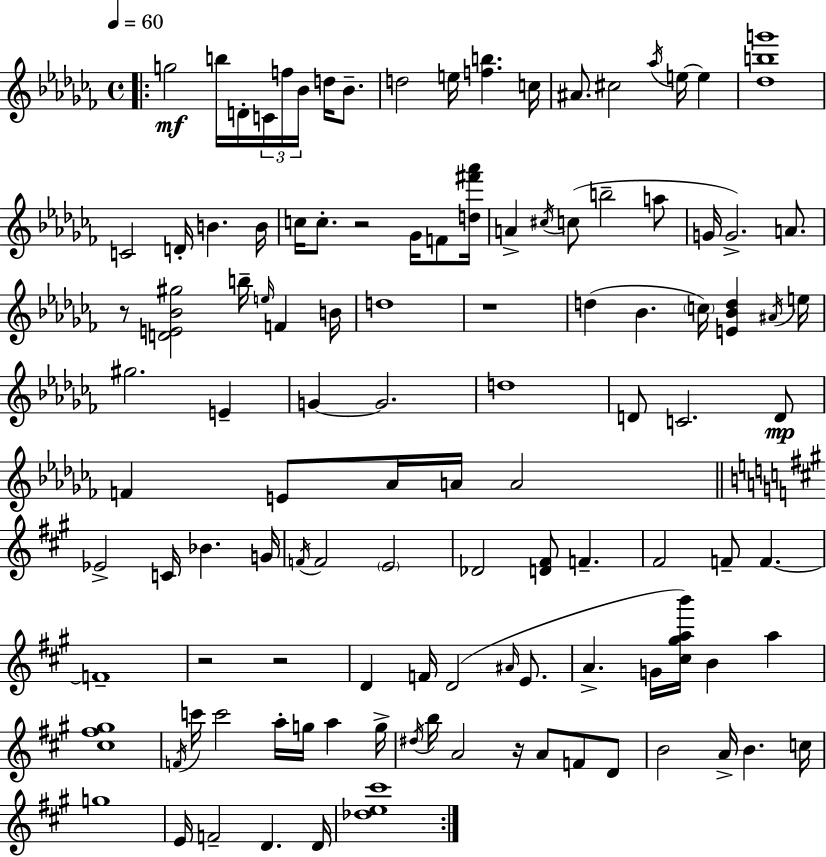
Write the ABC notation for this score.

X:1
T:
M:C
L:1/8
Q:1/4=60
K:Abm
|: !mf!=g4 =b/2 .=D/2 (3=C/2 =f/2 _B/2 =d/2 !tenuto!_B3/2 | =d4 =e/2 [=f=b]3 =c/2 | ^A3/2 ^c4 {/_a/2} =e/2- =e2 | [d=b=g']8 |
=C4 .=D/2 =B3 =B/2 | =c/2 .=c3/2 z4 G/2 =F [=d^f'a']/2 | !accent!=A2 {/^c/2} (=c !tenuto!=b4 =a | =G/2 !accent!=G6) =A3/2 |
z [=D=EB^g]4 !tenuto!=b/2 {=e/2} =F2 =B/2 | =d8 | z8 | (=d2 B3 =c/2) [=EB=d]2 {/^A/2} =e/2 |
^g6 !tenuto!=E2 | =G2- =G6 | =d8 | =D =C6 !mp!=D |
=F2 =E A/2 =A/2 =A4 ||
K:A
!accent!_E4 =C/2 _B3 =G/2 | {/=F/2} =F4 E4 | _D4 [=DF] !tenuto!=F3 | F4 !tenuto!=F =F3- |
!tenuto!=F8 | z4 z4 | D2 =F/2 (D4 {^A/2} E3/2 | !accent!A3 =G/2 [c^gab']/2) B2 a2 |
[cfg]8 | {/=F/2} =c'/2 =c'4 .a/2 =g/2 a2 !accent!=g/2 | {/^d/2} b/2 A4 z/2 A =F =D | B4 !accent!A/2 B3 =c/2 |
=g8 | E/2 !tenuto!=F4 D3 D/2 | [_dec']8 :|